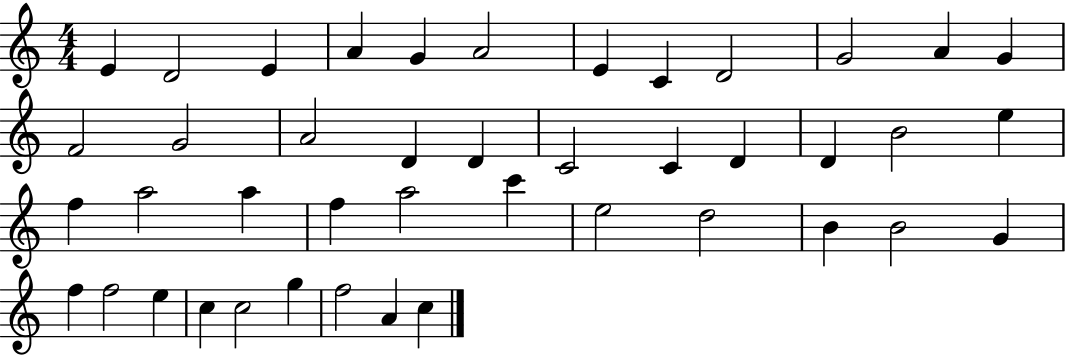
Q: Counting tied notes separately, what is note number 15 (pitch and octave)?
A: A4